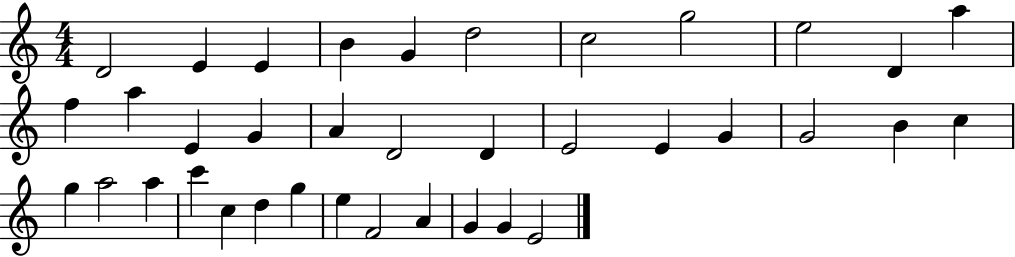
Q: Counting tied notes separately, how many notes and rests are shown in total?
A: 37